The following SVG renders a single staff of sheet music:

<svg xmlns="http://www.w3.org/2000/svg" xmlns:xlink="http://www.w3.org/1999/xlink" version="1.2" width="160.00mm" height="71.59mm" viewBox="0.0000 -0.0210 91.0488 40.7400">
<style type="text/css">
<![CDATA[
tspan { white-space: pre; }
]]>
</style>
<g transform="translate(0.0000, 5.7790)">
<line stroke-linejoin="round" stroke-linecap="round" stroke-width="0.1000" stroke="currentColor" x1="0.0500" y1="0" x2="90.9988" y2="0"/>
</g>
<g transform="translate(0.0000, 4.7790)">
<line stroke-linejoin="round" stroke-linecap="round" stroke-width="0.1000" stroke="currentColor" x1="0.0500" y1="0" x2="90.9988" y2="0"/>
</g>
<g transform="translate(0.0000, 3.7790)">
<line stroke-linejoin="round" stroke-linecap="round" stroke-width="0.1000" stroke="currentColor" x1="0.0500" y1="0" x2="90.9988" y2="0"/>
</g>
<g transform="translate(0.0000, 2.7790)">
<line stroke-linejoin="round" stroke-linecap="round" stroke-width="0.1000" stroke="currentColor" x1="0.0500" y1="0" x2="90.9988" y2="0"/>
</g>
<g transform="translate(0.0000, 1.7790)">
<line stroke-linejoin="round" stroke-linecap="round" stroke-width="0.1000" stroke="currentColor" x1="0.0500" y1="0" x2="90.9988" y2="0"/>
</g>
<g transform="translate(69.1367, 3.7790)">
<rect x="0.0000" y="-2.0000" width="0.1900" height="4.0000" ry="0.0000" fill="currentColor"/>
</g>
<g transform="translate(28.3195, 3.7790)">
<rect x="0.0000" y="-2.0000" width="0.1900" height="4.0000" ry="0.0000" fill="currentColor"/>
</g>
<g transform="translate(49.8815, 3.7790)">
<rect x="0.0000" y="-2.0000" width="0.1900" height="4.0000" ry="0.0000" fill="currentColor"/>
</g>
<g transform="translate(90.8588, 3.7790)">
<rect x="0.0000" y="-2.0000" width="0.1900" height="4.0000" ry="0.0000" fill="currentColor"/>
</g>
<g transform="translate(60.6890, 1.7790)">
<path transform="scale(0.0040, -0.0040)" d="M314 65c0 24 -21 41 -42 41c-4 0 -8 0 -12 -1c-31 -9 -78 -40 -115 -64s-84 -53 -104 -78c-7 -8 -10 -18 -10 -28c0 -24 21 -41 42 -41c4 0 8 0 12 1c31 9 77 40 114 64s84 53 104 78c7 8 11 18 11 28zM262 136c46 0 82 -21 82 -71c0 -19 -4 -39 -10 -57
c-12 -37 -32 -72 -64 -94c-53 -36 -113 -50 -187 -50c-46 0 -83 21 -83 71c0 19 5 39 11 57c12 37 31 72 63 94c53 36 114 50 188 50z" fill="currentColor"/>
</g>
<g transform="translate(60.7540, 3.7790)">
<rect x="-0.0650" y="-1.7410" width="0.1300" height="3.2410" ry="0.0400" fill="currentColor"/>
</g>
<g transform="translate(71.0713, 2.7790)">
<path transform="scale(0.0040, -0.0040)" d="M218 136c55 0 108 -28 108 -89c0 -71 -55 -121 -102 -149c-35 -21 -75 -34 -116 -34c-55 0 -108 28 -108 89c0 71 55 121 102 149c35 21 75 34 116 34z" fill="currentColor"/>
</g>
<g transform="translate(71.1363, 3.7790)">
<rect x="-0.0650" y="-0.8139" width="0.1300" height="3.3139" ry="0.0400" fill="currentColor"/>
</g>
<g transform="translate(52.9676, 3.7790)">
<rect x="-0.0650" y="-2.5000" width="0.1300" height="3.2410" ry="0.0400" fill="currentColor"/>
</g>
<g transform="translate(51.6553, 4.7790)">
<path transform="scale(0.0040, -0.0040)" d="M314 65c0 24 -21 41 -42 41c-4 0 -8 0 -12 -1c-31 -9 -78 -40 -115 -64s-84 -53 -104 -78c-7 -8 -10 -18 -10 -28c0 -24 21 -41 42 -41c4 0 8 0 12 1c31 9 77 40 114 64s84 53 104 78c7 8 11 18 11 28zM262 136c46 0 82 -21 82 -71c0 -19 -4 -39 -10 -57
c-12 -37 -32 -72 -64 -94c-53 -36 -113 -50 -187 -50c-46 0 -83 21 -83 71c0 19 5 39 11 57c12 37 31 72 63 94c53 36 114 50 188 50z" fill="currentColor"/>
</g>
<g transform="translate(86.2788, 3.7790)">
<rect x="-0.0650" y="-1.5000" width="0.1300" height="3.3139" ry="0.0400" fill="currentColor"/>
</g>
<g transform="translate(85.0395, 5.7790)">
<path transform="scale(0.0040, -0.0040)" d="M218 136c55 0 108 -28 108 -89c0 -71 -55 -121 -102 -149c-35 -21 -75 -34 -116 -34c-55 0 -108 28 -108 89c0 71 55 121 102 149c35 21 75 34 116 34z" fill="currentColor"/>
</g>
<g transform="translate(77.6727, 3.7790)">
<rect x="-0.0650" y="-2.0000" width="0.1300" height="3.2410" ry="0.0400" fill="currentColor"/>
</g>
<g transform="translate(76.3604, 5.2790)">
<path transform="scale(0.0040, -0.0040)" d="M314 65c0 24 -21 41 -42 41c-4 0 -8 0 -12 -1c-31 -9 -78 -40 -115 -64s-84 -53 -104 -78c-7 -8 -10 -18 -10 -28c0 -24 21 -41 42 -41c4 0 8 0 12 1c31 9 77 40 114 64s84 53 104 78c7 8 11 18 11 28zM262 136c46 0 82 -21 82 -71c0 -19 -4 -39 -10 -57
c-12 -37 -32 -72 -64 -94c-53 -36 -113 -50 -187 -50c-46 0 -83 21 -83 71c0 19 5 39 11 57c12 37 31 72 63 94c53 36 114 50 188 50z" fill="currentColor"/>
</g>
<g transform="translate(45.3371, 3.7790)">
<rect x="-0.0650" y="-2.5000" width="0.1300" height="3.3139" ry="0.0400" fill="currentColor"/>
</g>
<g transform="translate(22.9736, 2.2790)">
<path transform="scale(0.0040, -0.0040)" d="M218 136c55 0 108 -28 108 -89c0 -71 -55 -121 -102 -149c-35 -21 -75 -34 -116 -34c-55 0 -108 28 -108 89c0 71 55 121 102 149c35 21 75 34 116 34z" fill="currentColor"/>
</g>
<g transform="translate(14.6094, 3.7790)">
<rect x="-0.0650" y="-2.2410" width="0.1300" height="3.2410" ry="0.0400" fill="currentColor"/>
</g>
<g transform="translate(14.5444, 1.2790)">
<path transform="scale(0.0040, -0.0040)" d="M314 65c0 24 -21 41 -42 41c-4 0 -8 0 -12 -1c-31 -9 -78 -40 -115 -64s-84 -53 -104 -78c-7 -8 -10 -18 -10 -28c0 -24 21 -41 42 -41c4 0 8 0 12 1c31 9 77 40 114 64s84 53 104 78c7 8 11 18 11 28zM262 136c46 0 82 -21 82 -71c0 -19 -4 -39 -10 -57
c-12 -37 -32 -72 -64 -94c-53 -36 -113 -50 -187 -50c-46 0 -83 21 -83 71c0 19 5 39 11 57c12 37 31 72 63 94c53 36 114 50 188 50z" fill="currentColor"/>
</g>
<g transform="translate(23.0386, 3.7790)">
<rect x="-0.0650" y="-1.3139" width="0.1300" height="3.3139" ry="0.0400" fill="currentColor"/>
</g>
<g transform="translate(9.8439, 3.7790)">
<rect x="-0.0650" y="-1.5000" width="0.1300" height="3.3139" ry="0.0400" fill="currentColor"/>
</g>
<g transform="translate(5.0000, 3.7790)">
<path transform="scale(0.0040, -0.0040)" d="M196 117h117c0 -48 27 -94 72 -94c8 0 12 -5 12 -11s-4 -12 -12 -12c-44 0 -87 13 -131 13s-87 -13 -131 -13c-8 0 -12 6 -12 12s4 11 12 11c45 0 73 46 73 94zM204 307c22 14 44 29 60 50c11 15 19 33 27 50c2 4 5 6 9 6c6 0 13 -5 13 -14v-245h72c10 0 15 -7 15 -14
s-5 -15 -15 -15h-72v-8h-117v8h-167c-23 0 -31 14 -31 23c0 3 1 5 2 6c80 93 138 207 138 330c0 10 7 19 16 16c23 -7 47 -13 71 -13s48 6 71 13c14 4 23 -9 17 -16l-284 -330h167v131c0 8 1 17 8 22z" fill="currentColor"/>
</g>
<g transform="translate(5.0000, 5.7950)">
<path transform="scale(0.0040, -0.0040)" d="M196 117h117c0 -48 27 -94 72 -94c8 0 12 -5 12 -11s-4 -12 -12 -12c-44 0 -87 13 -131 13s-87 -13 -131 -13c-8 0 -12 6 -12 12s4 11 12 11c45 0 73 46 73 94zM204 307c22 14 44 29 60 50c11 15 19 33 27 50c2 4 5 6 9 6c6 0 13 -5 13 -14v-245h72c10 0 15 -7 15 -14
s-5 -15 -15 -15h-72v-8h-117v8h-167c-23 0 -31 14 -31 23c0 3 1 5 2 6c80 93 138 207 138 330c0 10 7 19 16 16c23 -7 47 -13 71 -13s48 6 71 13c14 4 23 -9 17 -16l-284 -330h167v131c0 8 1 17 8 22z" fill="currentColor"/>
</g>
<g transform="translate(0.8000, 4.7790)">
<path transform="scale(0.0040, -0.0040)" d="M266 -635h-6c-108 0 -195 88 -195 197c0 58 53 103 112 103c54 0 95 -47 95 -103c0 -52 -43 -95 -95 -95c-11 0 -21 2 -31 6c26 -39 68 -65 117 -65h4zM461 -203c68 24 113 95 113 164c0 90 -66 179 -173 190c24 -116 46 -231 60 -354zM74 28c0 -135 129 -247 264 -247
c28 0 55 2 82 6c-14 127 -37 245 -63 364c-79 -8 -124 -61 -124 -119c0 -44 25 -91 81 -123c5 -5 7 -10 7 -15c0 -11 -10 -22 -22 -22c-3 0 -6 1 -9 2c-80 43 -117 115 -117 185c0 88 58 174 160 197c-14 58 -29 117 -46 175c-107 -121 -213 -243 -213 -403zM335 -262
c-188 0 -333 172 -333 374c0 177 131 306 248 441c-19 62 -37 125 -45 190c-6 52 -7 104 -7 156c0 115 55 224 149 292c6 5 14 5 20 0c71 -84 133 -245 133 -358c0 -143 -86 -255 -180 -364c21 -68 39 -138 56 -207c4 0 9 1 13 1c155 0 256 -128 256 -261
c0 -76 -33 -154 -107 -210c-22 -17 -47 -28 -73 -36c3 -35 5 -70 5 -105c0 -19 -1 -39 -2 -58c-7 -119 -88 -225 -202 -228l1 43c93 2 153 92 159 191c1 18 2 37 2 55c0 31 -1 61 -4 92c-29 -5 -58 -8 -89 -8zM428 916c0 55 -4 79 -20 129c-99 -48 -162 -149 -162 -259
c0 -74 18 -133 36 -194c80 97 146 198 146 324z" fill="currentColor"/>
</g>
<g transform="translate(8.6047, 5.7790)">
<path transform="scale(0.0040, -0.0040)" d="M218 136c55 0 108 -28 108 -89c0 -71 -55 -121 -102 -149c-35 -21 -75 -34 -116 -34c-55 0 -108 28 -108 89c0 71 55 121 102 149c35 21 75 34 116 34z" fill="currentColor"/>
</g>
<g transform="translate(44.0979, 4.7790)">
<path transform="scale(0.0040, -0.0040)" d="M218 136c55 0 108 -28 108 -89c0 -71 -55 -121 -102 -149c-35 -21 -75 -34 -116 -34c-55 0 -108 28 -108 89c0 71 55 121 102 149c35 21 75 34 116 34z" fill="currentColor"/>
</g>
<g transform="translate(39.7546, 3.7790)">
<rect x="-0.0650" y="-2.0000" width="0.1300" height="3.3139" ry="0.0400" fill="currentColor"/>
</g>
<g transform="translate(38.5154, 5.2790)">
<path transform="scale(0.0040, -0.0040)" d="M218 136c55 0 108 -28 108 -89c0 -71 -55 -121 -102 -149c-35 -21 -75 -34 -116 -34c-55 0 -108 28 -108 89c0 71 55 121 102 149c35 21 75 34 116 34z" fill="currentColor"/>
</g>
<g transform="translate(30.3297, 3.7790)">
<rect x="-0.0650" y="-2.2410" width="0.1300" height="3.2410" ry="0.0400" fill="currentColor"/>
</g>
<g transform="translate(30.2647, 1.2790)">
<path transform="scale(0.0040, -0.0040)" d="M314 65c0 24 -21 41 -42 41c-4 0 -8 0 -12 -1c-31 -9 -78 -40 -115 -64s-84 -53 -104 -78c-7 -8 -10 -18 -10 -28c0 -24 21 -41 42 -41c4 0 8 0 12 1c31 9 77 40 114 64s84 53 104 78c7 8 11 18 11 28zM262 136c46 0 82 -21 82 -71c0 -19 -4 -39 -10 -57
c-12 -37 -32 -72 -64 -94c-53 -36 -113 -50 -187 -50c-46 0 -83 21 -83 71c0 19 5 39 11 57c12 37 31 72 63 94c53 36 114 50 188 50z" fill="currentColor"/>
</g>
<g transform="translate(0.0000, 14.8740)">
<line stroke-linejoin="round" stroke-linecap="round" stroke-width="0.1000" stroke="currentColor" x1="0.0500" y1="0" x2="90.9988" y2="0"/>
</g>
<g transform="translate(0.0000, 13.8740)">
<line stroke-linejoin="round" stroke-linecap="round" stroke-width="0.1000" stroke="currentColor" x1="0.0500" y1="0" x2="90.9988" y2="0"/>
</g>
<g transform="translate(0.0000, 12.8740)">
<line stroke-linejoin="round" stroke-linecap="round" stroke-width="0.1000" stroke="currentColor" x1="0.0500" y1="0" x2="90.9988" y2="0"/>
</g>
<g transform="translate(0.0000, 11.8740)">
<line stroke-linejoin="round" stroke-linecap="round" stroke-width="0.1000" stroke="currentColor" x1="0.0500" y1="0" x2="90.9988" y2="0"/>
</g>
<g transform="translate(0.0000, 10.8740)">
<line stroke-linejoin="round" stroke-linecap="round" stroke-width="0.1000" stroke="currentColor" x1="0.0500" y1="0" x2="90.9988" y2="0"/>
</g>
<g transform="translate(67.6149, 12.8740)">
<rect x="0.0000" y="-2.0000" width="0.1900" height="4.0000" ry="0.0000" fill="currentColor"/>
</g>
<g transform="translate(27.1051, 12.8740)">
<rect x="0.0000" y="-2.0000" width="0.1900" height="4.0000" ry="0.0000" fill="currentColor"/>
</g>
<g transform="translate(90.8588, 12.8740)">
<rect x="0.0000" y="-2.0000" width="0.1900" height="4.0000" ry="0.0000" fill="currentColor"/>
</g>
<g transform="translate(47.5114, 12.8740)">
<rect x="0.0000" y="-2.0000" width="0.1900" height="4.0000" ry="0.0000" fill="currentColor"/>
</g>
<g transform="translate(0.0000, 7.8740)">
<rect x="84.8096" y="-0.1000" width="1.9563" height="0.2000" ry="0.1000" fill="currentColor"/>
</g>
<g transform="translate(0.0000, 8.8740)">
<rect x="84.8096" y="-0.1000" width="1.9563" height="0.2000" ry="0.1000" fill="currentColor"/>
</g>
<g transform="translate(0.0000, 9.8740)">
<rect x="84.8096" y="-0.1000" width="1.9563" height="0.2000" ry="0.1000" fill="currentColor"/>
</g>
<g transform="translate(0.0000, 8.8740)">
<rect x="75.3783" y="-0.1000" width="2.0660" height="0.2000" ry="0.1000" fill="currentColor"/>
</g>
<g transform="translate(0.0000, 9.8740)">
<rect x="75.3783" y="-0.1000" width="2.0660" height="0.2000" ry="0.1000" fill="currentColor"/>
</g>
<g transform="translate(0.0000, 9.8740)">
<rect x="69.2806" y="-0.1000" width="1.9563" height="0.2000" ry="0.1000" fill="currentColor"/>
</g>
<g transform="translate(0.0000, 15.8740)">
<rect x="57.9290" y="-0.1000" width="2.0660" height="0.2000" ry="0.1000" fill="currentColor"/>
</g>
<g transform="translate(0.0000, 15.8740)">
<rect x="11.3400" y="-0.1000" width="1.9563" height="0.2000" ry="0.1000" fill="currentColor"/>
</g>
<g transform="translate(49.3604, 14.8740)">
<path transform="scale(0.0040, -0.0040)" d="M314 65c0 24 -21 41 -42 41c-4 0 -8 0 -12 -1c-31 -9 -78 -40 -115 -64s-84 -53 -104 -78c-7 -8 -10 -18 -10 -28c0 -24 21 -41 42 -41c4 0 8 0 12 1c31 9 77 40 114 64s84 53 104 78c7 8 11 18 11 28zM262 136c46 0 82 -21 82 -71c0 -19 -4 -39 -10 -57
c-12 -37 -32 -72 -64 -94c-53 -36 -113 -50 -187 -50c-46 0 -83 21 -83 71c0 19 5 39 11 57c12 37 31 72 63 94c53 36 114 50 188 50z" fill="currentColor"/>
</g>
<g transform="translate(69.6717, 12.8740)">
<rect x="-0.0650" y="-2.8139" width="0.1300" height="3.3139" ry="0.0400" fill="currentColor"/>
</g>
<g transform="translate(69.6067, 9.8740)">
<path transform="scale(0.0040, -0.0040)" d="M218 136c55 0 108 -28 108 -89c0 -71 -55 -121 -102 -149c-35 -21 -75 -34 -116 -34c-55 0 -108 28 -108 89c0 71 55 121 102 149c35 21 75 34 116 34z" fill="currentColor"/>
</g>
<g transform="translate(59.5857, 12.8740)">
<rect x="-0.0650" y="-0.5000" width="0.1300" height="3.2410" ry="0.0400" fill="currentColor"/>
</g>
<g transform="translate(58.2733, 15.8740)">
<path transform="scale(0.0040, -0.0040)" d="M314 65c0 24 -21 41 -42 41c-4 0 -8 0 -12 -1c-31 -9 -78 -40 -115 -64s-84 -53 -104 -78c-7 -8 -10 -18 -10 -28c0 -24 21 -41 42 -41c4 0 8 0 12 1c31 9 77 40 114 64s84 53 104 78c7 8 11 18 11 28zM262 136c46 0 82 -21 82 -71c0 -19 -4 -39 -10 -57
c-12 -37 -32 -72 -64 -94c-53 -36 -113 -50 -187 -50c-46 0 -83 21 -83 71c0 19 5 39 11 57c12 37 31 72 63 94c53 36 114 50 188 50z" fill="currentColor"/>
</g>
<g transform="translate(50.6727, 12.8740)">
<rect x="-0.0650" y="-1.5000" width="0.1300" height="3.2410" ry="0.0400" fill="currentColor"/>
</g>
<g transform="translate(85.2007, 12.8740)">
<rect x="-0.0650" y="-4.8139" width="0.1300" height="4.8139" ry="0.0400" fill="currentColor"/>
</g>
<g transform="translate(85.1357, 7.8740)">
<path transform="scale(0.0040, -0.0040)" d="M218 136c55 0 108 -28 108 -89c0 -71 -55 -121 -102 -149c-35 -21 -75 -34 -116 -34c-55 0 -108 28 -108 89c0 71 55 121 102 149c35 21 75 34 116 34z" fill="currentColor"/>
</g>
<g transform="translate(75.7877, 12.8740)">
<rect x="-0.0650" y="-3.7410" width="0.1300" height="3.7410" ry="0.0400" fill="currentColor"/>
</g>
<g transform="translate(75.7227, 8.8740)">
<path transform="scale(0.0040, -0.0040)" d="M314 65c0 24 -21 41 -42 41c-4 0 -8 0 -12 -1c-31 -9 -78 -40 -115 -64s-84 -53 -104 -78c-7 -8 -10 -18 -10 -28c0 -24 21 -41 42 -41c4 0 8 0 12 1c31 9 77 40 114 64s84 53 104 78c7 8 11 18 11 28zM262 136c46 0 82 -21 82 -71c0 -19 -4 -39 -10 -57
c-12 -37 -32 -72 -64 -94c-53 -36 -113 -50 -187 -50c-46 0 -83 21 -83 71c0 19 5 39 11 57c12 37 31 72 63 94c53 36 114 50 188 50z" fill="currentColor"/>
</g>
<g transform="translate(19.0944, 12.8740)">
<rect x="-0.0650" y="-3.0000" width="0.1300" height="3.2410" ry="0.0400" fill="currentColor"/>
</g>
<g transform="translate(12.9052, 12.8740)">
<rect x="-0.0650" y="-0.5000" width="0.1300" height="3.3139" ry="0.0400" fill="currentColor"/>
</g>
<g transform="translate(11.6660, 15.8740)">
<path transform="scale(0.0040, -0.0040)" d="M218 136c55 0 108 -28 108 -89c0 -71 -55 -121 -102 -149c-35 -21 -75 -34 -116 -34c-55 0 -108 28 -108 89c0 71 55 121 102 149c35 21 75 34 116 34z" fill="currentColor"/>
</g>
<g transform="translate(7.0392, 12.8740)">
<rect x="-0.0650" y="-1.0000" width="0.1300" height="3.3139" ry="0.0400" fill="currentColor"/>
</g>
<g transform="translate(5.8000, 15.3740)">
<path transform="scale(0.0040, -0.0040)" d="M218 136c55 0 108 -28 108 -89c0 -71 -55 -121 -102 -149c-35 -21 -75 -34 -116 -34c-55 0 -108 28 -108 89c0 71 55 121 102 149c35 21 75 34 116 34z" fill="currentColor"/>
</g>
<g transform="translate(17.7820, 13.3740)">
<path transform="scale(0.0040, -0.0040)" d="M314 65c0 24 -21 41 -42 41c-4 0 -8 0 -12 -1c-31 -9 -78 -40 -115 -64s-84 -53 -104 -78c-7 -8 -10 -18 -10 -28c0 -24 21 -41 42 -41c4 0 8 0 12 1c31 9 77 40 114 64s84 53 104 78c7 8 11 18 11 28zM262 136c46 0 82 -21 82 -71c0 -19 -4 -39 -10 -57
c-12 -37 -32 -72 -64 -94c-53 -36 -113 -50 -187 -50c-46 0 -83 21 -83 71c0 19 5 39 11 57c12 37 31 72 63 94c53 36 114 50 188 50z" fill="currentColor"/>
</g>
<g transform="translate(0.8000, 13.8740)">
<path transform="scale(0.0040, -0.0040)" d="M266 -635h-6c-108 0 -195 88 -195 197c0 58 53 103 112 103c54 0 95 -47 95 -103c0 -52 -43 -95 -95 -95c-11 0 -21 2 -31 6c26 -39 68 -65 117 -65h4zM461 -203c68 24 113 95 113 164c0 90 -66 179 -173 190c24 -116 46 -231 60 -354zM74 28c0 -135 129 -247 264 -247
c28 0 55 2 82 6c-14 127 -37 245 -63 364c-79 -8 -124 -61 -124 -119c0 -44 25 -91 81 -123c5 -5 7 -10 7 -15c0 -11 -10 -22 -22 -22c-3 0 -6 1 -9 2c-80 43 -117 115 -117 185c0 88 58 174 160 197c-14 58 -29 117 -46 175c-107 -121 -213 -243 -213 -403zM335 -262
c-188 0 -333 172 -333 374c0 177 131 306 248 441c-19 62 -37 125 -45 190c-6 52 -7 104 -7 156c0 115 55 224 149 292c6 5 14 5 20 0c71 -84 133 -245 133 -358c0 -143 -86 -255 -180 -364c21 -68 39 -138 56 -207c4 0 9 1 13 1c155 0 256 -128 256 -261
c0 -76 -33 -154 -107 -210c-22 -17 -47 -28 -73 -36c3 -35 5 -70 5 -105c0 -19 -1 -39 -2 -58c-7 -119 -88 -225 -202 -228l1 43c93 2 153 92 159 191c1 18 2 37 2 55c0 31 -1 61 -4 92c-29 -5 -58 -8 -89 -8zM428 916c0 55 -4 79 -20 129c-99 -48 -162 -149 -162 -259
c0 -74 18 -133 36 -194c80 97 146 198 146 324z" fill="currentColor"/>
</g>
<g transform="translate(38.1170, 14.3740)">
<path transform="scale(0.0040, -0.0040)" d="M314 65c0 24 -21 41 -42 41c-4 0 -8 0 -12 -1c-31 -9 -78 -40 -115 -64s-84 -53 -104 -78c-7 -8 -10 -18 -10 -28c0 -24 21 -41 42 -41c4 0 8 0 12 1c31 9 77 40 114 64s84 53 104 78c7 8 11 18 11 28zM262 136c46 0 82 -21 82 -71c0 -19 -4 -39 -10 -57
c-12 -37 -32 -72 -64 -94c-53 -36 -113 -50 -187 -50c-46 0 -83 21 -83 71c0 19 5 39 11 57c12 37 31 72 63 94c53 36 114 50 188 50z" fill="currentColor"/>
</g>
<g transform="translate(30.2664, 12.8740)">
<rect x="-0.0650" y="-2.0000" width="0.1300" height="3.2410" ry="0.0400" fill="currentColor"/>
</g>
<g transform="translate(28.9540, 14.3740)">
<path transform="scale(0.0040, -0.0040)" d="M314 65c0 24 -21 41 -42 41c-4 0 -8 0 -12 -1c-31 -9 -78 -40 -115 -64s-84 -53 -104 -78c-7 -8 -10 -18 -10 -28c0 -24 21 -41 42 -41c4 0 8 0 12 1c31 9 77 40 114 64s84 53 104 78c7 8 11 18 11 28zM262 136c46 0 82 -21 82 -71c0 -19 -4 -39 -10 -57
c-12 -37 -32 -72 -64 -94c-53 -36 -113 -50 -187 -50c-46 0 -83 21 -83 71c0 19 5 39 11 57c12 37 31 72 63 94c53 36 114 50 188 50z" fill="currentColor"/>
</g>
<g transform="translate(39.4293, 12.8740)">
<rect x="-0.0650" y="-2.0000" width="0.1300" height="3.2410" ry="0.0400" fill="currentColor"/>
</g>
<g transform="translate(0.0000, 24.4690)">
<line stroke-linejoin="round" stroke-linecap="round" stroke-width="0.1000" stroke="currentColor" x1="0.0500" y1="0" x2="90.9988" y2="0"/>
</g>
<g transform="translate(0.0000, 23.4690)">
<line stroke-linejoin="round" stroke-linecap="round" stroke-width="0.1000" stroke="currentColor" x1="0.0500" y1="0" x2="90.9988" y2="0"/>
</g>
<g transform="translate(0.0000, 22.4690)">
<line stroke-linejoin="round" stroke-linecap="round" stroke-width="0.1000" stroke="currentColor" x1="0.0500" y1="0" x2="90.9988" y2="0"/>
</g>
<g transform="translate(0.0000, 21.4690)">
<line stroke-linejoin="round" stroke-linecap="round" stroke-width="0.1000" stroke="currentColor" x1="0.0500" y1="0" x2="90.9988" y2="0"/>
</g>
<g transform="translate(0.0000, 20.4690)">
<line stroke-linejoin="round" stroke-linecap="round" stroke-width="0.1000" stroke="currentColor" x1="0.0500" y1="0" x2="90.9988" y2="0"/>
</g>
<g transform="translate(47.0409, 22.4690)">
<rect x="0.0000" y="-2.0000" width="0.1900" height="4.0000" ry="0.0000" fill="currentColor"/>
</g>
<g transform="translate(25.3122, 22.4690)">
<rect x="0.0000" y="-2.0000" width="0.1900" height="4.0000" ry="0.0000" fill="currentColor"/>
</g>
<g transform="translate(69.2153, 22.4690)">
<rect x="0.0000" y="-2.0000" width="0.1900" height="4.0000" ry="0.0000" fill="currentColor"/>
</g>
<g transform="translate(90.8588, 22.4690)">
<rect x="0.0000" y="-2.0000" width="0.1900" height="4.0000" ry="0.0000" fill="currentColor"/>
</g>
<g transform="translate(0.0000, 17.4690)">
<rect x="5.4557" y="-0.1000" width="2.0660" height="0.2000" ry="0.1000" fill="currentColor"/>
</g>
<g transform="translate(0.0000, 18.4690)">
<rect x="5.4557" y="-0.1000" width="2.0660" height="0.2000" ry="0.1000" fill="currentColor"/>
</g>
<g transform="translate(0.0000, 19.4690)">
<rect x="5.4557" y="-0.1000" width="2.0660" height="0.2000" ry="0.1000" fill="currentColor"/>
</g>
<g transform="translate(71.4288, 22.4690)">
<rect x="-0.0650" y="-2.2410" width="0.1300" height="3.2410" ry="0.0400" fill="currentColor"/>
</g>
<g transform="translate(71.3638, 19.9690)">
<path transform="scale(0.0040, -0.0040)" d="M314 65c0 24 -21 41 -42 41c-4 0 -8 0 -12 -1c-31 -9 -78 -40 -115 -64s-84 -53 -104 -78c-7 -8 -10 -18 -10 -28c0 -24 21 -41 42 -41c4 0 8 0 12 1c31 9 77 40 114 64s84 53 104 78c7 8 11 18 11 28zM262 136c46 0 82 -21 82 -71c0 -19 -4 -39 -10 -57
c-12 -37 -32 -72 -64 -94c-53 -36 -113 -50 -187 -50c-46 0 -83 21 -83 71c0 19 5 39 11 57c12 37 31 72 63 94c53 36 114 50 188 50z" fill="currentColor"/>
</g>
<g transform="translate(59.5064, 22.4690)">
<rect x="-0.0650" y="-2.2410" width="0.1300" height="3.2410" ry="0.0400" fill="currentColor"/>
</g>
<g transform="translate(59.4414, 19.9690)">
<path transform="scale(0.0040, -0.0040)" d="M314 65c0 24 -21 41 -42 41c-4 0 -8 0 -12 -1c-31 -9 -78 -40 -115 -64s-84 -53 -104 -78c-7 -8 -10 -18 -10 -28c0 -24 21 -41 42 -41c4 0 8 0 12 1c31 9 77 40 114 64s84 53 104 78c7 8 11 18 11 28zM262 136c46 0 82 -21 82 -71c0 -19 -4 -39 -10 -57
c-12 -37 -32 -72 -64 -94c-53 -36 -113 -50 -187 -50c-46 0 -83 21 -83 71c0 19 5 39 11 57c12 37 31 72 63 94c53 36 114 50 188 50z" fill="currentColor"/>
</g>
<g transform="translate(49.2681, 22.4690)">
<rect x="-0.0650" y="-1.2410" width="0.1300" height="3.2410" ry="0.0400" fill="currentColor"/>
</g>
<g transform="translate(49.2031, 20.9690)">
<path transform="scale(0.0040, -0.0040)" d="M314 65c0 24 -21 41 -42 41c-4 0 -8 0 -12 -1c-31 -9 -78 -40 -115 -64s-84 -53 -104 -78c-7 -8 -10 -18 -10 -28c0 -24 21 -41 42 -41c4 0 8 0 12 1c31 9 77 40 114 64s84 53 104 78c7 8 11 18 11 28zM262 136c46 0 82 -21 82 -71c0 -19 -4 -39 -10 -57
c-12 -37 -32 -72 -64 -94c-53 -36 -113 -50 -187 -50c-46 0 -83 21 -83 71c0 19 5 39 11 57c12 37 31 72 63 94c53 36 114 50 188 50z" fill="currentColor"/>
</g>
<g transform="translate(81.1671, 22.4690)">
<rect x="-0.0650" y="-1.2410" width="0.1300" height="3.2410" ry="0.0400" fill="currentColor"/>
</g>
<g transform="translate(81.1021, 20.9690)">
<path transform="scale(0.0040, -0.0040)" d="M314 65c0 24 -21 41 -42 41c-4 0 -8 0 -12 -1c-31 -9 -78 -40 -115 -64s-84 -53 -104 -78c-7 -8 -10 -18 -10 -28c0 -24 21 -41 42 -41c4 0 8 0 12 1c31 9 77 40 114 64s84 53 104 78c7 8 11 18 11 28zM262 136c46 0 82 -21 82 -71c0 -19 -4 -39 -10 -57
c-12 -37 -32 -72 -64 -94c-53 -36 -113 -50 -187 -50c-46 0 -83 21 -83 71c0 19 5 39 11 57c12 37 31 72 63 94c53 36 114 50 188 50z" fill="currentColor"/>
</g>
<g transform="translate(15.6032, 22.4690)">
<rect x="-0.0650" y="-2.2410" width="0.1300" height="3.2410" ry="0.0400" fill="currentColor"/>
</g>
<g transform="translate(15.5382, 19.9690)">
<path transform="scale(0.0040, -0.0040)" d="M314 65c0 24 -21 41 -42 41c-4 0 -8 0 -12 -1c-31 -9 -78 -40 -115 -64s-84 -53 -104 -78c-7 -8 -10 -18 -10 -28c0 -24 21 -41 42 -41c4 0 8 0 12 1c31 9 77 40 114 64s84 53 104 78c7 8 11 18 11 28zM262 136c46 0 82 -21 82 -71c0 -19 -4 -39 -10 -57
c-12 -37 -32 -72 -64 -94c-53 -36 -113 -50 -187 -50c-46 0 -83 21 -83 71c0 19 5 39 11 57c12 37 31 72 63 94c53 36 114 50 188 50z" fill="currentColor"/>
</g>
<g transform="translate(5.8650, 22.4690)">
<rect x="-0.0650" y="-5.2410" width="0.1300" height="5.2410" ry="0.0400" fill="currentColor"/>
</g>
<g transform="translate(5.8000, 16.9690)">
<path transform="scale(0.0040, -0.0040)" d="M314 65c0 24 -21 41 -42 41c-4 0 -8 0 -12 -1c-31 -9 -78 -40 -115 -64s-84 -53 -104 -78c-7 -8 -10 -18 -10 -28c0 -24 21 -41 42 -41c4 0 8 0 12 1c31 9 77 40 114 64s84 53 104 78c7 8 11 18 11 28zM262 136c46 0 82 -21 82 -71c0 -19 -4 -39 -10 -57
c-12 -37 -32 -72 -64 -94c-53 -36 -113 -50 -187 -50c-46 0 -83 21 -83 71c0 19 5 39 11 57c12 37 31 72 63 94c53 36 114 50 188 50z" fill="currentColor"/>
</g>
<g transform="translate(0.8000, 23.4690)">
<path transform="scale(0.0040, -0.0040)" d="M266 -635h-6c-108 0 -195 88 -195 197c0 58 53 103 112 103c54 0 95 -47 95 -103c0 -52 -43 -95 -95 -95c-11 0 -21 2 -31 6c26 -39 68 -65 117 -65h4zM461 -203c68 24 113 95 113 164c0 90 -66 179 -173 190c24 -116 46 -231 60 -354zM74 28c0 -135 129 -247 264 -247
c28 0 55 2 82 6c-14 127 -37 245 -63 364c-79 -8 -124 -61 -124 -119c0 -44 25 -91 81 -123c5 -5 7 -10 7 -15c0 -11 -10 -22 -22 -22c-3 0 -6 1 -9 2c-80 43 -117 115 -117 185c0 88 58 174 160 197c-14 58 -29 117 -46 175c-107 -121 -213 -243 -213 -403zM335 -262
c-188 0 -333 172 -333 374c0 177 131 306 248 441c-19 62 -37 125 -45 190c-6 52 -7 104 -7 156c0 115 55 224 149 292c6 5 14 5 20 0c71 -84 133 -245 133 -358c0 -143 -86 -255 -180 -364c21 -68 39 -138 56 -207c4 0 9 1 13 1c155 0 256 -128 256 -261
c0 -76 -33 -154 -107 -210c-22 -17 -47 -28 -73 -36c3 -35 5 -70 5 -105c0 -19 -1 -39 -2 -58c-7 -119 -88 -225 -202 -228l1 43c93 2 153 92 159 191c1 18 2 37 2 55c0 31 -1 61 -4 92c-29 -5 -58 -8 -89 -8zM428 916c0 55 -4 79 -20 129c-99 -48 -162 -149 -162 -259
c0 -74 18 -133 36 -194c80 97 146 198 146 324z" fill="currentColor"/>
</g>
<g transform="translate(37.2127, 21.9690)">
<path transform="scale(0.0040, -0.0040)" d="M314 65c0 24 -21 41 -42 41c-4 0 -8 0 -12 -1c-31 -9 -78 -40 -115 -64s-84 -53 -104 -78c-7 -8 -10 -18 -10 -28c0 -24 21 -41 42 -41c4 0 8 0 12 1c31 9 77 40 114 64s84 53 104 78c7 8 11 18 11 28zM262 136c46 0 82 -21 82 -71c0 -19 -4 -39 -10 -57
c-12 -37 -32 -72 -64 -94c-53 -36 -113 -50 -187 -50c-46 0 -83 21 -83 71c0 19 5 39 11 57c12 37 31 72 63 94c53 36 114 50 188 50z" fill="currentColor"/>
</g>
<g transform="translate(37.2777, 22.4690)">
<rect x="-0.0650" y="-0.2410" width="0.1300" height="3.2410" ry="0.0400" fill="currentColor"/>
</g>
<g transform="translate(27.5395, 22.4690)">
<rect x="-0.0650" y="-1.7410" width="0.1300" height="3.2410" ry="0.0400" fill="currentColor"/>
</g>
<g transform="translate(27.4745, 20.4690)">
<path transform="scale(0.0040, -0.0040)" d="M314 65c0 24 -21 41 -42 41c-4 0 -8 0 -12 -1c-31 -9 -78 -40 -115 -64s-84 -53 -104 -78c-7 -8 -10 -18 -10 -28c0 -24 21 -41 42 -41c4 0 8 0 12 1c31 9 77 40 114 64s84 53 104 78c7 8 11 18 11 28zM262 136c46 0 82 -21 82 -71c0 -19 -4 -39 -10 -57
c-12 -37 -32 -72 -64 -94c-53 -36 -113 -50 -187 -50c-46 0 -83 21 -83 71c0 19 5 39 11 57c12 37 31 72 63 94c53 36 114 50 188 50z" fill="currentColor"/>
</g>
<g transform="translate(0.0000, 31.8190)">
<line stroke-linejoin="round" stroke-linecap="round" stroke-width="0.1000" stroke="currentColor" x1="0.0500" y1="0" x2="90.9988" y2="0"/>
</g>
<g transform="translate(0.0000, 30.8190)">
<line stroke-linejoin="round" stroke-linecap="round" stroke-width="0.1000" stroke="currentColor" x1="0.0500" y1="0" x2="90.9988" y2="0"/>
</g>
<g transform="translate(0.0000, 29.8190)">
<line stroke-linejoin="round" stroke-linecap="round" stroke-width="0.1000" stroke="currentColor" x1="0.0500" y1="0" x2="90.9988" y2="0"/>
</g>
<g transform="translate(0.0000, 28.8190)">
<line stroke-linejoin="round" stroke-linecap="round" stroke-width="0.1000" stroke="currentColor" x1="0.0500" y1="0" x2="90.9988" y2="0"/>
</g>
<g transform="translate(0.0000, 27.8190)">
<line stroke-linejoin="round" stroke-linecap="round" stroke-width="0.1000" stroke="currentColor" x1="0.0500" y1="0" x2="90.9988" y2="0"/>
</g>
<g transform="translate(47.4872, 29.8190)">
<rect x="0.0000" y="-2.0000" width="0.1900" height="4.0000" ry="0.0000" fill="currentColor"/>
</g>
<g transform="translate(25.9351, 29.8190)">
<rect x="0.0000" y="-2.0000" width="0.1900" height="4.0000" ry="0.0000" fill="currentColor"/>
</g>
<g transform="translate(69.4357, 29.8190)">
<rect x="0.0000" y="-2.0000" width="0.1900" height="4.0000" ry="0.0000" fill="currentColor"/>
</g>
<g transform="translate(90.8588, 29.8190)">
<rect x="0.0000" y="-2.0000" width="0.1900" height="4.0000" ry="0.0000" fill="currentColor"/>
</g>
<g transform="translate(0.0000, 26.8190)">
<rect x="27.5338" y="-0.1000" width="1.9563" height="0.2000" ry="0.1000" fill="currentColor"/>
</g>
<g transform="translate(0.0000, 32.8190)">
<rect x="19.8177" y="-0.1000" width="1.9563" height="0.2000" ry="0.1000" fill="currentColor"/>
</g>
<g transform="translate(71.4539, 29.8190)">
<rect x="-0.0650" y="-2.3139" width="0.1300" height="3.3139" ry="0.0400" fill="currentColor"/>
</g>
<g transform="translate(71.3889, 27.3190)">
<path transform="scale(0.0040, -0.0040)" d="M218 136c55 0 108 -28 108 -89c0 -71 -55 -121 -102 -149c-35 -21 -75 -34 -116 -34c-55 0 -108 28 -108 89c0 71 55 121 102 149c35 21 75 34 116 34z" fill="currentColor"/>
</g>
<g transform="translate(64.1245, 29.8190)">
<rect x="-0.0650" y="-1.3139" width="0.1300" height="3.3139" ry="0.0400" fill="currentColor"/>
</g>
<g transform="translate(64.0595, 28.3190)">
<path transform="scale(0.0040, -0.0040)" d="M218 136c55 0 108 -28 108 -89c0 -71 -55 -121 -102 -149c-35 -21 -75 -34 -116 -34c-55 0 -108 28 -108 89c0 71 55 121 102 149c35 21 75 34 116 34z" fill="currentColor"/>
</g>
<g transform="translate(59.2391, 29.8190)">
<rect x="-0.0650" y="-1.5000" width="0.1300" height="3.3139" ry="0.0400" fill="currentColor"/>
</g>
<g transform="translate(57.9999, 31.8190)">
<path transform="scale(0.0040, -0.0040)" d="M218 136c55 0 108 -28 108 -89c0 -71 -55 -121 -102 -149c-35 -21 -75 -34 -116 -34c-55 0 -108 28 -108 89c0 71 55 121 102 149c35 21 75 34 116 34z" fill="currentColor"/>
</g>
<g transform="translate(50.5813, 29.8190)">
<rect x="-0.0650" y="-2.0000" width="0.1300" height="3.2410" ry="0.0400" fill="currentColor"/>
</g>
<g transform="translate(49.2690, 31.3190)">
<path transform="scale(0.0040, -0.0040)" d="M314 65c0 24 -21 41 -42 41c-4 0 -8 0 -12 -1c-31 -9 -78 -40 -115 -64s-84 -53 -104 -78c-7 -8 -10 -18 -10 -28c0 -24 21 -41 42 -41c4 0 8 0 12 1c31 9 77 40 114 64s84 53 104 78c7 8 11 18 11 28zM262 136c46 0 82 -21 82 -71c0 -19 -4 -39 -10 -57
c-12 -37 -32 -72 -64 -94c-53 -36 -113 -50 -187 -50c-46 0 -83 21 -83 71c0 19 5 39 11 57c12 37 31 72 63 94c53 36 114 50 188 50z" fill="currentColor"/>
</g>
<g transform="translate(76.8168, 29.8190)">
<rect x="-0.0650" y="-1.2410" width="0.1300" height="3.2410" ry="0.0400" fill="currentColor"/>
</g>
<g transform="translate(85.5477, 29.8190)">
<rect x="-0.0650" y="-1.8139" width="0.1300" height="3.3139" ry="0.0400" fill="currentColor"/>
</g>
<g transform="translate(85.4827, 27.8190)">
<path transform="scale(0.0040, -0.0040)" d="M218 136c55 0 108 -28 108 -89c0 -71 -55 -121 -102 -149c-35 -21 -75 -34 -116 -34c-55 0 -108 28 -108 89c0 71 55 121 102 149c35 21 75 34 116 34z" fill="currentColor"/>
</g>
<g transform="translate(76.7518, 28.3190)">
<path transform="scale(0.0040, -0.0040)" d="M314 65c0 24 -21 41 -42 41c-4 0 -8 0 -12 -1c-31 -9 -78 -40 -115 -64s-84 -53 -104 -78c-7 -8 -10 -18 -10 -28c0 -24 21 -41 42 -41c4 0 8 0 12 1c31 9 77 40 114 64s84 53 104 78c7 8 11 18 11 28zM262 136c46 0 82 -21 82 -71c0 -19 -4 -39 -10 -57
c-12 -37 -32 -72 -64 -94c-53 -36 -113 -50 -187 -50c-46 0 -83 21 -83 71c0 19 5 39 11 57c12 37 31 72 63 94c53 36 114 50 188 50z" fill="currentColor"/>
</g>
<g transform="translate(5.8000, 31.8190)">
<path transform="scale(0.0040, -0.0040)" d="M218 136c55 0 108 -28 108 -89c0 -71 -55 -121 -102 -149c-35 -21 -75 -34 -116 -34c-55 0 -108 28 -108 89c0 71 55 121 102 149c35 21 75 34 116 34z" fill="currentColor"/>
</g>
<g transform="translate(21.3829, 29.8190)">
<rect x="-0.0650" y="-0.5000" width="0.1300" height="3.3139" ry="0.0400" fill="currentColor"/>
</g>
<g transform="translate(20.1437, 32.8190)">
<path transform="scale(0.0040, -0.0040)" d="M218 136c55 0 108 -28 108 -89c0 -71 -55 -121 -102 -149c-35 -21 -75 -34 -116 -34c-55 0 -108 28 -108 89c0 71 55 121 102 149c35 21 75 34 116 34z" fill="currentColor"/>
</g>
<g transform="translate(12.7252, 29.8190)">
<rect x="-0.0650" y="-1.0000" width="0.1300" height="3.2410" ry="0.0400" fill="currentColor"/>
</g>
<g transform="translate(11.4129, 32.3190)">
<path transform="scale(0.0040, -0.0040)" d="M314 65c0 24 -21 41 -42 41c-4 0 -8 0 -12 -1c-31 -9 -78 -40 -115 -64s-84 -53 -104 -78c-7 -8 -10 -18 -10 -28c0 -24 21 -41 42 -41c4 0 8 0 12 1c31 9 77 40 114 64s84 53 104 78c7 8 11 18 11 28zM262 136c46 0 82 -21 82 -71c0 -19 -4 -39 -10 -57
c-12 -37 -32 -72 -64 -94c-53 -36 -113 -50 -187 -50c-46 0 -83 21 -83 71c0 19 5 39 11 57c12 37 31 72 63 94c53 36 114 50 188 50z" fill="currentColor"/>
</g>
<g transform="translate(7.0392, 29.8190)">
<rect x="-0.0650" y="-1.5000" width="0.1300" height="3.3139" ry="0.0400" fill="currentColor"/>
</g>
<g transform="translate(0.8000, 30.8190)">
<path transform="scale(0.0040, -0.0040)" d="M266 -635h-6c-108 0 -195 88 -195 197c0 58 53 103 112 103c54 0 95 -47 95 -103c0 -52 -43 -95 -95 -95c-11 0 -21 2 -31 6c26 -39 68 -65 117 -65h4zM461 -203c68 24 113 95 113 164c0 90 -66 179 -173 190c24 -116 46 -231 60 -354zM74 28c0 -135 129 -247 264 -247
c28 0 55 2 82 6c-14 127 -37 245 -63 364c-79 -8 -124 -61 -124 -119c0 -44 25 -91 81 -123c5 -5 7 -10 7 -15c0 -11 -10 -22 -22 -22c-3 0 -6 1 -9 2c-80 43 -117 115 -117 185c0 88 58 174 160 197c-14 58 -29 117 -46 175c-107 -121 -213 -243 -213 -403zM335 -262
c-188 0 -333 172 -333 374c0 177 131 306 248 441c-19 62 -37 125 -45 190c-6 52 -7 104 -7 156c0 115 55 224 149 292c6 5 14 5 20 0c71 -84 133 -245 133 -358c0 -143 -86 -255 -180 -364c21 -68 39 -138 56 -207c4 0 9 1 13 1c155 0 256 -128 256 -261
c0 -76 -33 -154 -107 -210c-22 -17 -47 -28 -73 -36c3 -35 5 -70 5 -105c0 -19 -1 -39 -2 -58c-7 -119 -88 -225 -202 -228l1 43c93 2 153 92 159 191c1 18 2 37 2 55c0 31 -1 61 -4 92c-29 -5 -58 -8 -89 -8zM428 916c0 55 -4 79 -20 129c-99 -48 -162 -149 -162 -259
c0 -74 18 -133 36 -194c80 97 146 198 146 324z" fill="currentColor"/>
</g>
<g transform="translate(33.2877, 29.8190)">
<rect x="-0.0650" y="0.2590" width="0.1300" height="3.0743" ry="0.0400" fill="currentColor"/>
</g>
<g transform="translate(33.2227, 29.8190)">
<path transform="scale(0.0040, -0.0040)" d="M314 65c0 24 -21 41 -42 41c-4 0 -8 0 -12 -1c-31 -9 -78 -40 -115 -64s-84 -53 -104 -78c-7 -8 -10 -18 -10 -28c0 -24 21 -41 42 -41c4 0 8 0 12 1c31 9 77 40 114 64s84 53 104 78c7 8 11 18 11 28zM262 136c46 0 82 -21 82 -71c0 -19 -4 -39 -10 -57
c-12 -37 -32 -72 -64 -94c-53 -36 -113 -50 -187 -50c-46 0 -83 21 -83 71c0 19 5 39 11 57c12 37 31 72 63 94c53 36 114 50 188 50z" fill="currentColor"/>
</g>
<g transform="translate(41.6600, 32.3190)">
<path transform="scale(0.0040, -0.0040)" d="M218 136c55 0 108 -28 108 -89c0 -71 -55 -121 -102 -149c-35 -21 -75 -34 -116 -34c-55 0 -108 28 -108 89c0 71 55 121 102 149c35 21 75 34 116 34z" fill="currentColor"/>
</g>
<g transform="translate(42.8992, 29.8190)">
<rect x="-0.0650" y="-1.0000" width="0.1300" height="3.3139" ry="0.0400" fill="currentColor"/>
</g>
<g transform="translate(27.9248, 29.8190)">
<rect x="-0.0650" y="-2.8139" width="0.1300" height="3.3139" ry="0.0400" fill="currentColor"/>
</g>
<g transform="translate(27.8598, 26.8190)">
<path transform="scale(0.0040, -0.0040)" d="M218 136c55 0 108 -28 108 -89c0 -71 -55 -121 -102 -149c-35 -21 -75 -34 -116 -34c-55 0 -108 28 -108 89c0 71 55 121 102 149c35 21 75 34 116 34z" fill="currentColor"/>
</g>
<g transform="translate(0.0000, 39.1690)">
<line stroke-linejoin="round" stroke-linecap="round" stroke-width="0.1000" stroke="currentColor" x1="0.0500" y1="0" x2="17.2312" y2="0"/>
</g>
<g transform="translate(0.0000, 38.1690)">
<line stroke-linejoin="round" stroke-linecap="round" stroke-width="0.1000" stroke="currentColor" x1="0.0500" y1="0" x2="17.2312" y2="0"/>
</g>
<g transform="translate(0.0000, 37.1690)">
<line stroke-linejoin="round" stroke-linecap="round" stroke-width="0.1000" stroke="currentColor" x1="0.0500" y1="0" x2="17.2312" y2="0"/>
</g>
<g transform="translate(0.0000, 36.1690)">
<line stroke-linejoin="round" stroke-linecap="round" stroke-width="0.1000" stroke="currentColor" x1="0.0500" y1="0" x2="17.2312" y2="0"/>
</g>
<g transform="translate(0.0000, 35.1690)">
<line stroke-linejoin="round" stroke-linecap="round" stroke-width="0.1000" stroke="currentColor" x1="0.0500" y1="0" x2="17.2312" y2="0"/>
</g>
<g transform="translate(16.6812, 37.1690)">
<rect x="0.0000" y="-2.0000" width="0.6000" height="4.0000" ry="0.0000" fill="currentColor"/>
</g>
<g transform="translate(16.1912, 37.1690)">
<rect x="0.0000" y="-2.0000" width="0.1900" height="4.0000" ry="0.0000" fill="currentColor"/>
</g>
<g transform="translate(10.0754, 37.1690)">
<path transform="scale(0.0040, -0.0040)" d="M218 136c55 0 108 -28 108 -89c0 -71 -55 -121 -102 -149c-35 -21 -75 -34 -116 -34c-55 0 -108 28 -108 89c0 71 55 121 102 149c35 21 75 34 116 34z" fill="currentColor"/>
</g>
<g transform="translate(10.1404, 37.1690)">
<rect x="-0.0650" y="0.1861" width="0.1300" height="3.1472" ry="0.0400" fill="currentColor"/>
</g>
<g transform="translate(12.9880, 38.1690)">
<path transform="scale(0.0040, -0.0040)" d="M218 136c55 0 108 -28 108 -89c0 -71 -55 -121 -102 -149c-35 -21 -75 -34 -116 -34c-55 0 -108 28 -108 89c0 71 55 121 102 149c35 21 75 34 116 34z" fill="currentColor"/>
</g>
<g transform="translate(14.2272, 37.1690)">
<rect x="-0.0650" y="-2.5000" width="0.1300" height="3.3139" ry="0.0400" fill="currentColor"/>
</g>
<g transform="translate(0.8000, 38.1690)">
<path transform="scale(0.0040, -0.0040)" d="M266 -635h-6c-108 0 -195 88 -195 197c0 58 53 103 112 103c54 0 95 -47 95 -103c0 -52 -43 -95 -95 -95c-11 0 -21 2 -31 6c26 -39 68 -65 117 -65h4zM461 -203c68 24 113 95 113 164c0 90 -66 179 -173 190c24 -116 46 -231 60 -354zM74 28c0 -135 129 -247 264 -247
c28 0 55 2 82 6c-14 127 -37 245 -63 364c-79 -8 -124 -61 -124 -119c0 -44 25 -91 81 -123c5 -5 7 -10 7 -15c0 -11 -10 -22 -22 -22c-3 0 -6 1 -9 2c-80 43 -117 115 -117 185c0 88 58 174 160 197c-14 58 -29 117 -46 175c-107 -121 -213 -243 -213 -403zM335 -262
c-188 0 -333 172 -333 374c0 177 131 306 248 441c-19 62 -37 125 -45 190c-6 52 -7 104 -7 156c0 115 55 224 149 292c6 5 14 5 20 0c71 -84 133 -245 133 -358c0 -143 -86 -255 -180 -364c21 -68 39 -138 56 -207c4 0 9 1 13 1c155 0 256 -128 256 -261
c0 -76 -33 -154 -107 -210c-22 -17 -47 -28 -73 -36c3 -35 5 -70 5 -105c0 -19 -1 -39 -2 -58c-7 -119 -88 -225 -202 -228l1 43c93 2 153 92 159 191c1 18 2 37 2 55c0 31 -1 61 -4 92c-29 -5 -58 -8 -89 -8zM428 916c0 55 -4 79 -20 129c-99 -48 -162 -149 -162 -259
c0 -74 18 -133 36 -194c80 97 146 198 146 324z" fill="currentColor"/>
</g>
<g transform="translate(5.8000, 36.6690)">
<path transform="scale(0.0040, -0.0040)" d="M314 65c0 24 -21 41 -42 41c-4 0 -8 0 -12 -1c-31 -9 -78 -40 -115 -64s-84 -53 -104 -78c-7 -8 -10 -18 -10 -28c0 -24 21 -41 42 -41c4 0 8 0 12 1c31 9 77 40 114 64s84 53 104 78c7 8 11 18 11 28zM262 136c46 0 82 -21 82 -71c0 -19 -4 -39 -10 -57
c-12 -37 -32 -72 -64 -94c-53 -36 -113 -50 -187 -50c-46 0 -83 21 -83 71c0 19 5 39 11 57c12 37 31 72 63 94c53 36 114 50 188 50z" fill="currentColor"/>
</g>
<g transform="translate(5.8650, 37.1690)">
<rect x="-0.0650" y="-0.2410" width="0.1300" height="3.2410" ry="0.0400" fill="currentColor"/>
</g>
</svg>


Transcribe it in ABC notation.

X:1
T:
M:4/4
L:1/8
K:C
E2 g4 e2 | g4 F2 G2 | G4 f4 | d2 F4 E2 |
D2 C2 A4 | F4 F4 | E4 C4 | a2 c'4 e'2 |
f'4 g4 | f4 c4 | e4 g4 | g4 e4 |
E2 D4 C2 | a2 B4 D2 | F4 E2 e2 | g2 e4 f2 |
c4 B2 G2 |]